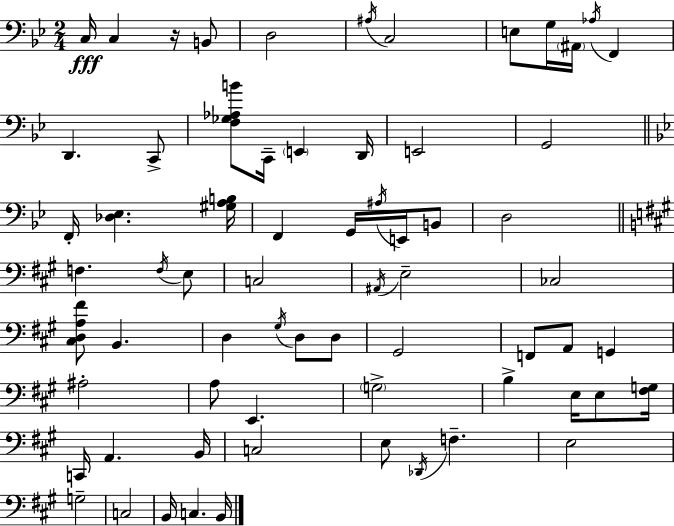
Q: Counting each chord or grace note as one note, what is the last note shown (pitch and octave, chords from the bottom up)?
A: B2